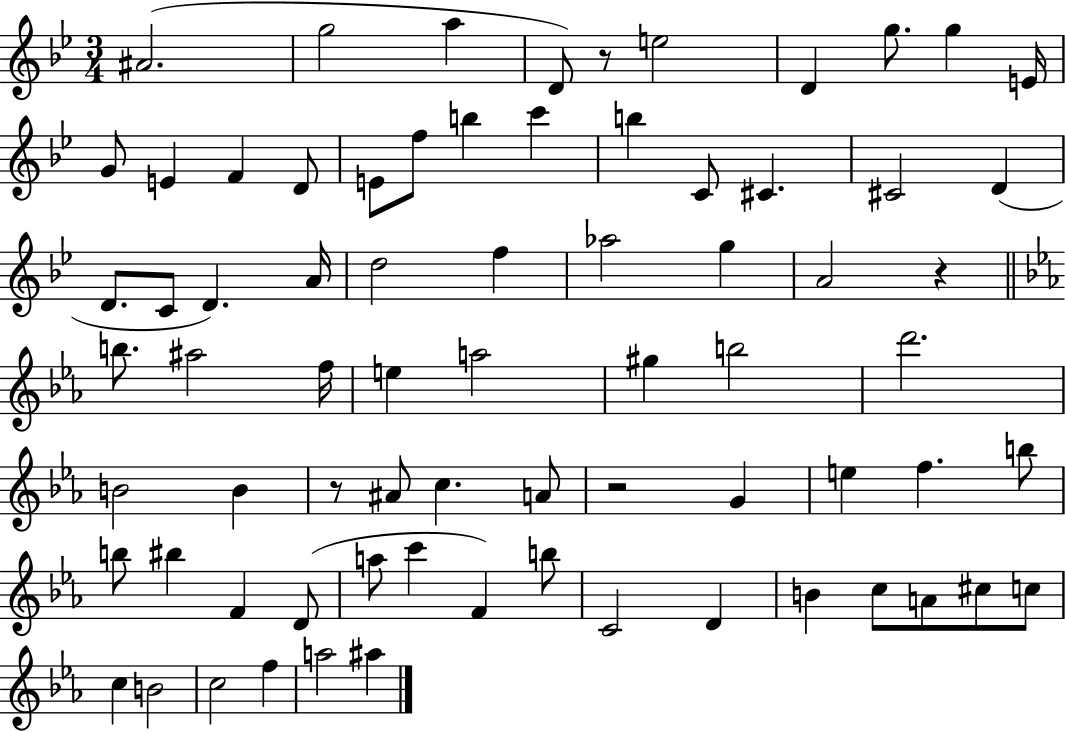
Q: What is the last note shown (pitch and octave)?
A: A#5